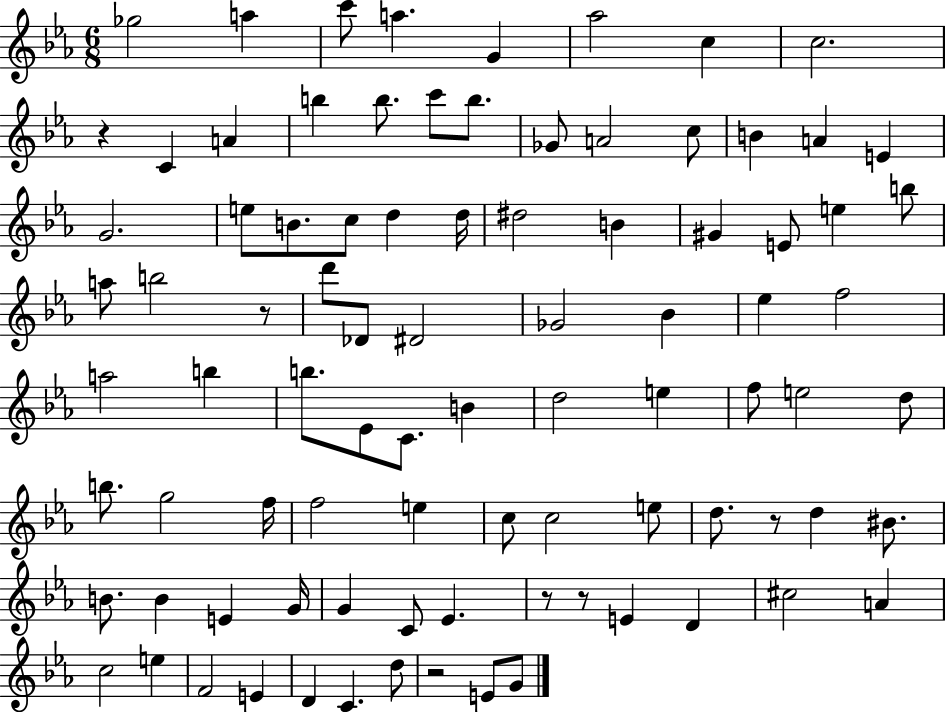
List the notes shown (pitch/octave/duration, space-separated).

Gb5/h A5/q C6/e A5/q. G4/q Ab5/h C5/q C5/h. R/q C4/q A4/q B5/q B5/e. C6/e B5/e. Gb4/e A4/h C5/e B4/q A4/q E4/q G4/h. E5/e B4/e. C5/e D5/q D5/s D#5/h B4/q G#4/q E4/e E5/q B5/e A5/e B5/h R/e D6/e Db4/e D#4/h Gb4/h Bb4/q Eb5/q F5/h A5/h B5/q B5/e. Eb4/e C4/e. B4/q D5/h E5/q F5/e E5/h D5/e B5/e. G5/h F5/s F5/h E5/q C5/e C5/h E5/e D5/e. R/e D5/q B#4/e. B4/e. B4/q E4/q G4/s G4/q C4/e Eb4/q. R/e R/e E4/q D4/q C#5/h A4/q C5/h E5/q F4/h E4/q D4/q C4/q. D5/e R/h E4/e G4/e